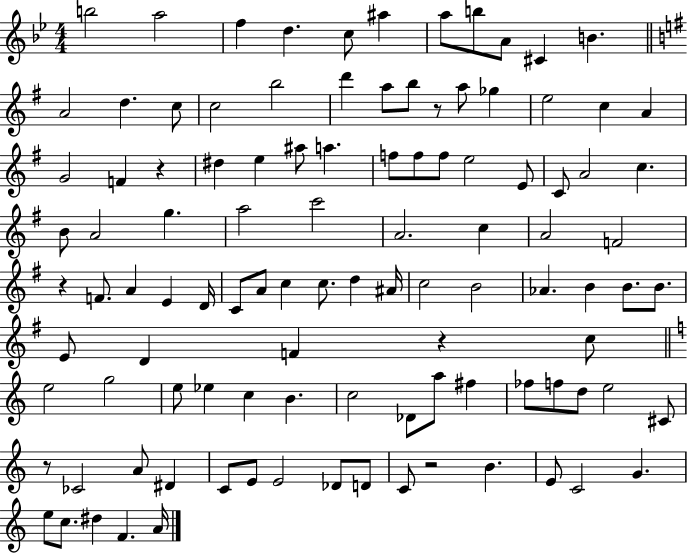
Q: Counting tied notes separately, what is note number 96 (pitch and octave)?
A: E5